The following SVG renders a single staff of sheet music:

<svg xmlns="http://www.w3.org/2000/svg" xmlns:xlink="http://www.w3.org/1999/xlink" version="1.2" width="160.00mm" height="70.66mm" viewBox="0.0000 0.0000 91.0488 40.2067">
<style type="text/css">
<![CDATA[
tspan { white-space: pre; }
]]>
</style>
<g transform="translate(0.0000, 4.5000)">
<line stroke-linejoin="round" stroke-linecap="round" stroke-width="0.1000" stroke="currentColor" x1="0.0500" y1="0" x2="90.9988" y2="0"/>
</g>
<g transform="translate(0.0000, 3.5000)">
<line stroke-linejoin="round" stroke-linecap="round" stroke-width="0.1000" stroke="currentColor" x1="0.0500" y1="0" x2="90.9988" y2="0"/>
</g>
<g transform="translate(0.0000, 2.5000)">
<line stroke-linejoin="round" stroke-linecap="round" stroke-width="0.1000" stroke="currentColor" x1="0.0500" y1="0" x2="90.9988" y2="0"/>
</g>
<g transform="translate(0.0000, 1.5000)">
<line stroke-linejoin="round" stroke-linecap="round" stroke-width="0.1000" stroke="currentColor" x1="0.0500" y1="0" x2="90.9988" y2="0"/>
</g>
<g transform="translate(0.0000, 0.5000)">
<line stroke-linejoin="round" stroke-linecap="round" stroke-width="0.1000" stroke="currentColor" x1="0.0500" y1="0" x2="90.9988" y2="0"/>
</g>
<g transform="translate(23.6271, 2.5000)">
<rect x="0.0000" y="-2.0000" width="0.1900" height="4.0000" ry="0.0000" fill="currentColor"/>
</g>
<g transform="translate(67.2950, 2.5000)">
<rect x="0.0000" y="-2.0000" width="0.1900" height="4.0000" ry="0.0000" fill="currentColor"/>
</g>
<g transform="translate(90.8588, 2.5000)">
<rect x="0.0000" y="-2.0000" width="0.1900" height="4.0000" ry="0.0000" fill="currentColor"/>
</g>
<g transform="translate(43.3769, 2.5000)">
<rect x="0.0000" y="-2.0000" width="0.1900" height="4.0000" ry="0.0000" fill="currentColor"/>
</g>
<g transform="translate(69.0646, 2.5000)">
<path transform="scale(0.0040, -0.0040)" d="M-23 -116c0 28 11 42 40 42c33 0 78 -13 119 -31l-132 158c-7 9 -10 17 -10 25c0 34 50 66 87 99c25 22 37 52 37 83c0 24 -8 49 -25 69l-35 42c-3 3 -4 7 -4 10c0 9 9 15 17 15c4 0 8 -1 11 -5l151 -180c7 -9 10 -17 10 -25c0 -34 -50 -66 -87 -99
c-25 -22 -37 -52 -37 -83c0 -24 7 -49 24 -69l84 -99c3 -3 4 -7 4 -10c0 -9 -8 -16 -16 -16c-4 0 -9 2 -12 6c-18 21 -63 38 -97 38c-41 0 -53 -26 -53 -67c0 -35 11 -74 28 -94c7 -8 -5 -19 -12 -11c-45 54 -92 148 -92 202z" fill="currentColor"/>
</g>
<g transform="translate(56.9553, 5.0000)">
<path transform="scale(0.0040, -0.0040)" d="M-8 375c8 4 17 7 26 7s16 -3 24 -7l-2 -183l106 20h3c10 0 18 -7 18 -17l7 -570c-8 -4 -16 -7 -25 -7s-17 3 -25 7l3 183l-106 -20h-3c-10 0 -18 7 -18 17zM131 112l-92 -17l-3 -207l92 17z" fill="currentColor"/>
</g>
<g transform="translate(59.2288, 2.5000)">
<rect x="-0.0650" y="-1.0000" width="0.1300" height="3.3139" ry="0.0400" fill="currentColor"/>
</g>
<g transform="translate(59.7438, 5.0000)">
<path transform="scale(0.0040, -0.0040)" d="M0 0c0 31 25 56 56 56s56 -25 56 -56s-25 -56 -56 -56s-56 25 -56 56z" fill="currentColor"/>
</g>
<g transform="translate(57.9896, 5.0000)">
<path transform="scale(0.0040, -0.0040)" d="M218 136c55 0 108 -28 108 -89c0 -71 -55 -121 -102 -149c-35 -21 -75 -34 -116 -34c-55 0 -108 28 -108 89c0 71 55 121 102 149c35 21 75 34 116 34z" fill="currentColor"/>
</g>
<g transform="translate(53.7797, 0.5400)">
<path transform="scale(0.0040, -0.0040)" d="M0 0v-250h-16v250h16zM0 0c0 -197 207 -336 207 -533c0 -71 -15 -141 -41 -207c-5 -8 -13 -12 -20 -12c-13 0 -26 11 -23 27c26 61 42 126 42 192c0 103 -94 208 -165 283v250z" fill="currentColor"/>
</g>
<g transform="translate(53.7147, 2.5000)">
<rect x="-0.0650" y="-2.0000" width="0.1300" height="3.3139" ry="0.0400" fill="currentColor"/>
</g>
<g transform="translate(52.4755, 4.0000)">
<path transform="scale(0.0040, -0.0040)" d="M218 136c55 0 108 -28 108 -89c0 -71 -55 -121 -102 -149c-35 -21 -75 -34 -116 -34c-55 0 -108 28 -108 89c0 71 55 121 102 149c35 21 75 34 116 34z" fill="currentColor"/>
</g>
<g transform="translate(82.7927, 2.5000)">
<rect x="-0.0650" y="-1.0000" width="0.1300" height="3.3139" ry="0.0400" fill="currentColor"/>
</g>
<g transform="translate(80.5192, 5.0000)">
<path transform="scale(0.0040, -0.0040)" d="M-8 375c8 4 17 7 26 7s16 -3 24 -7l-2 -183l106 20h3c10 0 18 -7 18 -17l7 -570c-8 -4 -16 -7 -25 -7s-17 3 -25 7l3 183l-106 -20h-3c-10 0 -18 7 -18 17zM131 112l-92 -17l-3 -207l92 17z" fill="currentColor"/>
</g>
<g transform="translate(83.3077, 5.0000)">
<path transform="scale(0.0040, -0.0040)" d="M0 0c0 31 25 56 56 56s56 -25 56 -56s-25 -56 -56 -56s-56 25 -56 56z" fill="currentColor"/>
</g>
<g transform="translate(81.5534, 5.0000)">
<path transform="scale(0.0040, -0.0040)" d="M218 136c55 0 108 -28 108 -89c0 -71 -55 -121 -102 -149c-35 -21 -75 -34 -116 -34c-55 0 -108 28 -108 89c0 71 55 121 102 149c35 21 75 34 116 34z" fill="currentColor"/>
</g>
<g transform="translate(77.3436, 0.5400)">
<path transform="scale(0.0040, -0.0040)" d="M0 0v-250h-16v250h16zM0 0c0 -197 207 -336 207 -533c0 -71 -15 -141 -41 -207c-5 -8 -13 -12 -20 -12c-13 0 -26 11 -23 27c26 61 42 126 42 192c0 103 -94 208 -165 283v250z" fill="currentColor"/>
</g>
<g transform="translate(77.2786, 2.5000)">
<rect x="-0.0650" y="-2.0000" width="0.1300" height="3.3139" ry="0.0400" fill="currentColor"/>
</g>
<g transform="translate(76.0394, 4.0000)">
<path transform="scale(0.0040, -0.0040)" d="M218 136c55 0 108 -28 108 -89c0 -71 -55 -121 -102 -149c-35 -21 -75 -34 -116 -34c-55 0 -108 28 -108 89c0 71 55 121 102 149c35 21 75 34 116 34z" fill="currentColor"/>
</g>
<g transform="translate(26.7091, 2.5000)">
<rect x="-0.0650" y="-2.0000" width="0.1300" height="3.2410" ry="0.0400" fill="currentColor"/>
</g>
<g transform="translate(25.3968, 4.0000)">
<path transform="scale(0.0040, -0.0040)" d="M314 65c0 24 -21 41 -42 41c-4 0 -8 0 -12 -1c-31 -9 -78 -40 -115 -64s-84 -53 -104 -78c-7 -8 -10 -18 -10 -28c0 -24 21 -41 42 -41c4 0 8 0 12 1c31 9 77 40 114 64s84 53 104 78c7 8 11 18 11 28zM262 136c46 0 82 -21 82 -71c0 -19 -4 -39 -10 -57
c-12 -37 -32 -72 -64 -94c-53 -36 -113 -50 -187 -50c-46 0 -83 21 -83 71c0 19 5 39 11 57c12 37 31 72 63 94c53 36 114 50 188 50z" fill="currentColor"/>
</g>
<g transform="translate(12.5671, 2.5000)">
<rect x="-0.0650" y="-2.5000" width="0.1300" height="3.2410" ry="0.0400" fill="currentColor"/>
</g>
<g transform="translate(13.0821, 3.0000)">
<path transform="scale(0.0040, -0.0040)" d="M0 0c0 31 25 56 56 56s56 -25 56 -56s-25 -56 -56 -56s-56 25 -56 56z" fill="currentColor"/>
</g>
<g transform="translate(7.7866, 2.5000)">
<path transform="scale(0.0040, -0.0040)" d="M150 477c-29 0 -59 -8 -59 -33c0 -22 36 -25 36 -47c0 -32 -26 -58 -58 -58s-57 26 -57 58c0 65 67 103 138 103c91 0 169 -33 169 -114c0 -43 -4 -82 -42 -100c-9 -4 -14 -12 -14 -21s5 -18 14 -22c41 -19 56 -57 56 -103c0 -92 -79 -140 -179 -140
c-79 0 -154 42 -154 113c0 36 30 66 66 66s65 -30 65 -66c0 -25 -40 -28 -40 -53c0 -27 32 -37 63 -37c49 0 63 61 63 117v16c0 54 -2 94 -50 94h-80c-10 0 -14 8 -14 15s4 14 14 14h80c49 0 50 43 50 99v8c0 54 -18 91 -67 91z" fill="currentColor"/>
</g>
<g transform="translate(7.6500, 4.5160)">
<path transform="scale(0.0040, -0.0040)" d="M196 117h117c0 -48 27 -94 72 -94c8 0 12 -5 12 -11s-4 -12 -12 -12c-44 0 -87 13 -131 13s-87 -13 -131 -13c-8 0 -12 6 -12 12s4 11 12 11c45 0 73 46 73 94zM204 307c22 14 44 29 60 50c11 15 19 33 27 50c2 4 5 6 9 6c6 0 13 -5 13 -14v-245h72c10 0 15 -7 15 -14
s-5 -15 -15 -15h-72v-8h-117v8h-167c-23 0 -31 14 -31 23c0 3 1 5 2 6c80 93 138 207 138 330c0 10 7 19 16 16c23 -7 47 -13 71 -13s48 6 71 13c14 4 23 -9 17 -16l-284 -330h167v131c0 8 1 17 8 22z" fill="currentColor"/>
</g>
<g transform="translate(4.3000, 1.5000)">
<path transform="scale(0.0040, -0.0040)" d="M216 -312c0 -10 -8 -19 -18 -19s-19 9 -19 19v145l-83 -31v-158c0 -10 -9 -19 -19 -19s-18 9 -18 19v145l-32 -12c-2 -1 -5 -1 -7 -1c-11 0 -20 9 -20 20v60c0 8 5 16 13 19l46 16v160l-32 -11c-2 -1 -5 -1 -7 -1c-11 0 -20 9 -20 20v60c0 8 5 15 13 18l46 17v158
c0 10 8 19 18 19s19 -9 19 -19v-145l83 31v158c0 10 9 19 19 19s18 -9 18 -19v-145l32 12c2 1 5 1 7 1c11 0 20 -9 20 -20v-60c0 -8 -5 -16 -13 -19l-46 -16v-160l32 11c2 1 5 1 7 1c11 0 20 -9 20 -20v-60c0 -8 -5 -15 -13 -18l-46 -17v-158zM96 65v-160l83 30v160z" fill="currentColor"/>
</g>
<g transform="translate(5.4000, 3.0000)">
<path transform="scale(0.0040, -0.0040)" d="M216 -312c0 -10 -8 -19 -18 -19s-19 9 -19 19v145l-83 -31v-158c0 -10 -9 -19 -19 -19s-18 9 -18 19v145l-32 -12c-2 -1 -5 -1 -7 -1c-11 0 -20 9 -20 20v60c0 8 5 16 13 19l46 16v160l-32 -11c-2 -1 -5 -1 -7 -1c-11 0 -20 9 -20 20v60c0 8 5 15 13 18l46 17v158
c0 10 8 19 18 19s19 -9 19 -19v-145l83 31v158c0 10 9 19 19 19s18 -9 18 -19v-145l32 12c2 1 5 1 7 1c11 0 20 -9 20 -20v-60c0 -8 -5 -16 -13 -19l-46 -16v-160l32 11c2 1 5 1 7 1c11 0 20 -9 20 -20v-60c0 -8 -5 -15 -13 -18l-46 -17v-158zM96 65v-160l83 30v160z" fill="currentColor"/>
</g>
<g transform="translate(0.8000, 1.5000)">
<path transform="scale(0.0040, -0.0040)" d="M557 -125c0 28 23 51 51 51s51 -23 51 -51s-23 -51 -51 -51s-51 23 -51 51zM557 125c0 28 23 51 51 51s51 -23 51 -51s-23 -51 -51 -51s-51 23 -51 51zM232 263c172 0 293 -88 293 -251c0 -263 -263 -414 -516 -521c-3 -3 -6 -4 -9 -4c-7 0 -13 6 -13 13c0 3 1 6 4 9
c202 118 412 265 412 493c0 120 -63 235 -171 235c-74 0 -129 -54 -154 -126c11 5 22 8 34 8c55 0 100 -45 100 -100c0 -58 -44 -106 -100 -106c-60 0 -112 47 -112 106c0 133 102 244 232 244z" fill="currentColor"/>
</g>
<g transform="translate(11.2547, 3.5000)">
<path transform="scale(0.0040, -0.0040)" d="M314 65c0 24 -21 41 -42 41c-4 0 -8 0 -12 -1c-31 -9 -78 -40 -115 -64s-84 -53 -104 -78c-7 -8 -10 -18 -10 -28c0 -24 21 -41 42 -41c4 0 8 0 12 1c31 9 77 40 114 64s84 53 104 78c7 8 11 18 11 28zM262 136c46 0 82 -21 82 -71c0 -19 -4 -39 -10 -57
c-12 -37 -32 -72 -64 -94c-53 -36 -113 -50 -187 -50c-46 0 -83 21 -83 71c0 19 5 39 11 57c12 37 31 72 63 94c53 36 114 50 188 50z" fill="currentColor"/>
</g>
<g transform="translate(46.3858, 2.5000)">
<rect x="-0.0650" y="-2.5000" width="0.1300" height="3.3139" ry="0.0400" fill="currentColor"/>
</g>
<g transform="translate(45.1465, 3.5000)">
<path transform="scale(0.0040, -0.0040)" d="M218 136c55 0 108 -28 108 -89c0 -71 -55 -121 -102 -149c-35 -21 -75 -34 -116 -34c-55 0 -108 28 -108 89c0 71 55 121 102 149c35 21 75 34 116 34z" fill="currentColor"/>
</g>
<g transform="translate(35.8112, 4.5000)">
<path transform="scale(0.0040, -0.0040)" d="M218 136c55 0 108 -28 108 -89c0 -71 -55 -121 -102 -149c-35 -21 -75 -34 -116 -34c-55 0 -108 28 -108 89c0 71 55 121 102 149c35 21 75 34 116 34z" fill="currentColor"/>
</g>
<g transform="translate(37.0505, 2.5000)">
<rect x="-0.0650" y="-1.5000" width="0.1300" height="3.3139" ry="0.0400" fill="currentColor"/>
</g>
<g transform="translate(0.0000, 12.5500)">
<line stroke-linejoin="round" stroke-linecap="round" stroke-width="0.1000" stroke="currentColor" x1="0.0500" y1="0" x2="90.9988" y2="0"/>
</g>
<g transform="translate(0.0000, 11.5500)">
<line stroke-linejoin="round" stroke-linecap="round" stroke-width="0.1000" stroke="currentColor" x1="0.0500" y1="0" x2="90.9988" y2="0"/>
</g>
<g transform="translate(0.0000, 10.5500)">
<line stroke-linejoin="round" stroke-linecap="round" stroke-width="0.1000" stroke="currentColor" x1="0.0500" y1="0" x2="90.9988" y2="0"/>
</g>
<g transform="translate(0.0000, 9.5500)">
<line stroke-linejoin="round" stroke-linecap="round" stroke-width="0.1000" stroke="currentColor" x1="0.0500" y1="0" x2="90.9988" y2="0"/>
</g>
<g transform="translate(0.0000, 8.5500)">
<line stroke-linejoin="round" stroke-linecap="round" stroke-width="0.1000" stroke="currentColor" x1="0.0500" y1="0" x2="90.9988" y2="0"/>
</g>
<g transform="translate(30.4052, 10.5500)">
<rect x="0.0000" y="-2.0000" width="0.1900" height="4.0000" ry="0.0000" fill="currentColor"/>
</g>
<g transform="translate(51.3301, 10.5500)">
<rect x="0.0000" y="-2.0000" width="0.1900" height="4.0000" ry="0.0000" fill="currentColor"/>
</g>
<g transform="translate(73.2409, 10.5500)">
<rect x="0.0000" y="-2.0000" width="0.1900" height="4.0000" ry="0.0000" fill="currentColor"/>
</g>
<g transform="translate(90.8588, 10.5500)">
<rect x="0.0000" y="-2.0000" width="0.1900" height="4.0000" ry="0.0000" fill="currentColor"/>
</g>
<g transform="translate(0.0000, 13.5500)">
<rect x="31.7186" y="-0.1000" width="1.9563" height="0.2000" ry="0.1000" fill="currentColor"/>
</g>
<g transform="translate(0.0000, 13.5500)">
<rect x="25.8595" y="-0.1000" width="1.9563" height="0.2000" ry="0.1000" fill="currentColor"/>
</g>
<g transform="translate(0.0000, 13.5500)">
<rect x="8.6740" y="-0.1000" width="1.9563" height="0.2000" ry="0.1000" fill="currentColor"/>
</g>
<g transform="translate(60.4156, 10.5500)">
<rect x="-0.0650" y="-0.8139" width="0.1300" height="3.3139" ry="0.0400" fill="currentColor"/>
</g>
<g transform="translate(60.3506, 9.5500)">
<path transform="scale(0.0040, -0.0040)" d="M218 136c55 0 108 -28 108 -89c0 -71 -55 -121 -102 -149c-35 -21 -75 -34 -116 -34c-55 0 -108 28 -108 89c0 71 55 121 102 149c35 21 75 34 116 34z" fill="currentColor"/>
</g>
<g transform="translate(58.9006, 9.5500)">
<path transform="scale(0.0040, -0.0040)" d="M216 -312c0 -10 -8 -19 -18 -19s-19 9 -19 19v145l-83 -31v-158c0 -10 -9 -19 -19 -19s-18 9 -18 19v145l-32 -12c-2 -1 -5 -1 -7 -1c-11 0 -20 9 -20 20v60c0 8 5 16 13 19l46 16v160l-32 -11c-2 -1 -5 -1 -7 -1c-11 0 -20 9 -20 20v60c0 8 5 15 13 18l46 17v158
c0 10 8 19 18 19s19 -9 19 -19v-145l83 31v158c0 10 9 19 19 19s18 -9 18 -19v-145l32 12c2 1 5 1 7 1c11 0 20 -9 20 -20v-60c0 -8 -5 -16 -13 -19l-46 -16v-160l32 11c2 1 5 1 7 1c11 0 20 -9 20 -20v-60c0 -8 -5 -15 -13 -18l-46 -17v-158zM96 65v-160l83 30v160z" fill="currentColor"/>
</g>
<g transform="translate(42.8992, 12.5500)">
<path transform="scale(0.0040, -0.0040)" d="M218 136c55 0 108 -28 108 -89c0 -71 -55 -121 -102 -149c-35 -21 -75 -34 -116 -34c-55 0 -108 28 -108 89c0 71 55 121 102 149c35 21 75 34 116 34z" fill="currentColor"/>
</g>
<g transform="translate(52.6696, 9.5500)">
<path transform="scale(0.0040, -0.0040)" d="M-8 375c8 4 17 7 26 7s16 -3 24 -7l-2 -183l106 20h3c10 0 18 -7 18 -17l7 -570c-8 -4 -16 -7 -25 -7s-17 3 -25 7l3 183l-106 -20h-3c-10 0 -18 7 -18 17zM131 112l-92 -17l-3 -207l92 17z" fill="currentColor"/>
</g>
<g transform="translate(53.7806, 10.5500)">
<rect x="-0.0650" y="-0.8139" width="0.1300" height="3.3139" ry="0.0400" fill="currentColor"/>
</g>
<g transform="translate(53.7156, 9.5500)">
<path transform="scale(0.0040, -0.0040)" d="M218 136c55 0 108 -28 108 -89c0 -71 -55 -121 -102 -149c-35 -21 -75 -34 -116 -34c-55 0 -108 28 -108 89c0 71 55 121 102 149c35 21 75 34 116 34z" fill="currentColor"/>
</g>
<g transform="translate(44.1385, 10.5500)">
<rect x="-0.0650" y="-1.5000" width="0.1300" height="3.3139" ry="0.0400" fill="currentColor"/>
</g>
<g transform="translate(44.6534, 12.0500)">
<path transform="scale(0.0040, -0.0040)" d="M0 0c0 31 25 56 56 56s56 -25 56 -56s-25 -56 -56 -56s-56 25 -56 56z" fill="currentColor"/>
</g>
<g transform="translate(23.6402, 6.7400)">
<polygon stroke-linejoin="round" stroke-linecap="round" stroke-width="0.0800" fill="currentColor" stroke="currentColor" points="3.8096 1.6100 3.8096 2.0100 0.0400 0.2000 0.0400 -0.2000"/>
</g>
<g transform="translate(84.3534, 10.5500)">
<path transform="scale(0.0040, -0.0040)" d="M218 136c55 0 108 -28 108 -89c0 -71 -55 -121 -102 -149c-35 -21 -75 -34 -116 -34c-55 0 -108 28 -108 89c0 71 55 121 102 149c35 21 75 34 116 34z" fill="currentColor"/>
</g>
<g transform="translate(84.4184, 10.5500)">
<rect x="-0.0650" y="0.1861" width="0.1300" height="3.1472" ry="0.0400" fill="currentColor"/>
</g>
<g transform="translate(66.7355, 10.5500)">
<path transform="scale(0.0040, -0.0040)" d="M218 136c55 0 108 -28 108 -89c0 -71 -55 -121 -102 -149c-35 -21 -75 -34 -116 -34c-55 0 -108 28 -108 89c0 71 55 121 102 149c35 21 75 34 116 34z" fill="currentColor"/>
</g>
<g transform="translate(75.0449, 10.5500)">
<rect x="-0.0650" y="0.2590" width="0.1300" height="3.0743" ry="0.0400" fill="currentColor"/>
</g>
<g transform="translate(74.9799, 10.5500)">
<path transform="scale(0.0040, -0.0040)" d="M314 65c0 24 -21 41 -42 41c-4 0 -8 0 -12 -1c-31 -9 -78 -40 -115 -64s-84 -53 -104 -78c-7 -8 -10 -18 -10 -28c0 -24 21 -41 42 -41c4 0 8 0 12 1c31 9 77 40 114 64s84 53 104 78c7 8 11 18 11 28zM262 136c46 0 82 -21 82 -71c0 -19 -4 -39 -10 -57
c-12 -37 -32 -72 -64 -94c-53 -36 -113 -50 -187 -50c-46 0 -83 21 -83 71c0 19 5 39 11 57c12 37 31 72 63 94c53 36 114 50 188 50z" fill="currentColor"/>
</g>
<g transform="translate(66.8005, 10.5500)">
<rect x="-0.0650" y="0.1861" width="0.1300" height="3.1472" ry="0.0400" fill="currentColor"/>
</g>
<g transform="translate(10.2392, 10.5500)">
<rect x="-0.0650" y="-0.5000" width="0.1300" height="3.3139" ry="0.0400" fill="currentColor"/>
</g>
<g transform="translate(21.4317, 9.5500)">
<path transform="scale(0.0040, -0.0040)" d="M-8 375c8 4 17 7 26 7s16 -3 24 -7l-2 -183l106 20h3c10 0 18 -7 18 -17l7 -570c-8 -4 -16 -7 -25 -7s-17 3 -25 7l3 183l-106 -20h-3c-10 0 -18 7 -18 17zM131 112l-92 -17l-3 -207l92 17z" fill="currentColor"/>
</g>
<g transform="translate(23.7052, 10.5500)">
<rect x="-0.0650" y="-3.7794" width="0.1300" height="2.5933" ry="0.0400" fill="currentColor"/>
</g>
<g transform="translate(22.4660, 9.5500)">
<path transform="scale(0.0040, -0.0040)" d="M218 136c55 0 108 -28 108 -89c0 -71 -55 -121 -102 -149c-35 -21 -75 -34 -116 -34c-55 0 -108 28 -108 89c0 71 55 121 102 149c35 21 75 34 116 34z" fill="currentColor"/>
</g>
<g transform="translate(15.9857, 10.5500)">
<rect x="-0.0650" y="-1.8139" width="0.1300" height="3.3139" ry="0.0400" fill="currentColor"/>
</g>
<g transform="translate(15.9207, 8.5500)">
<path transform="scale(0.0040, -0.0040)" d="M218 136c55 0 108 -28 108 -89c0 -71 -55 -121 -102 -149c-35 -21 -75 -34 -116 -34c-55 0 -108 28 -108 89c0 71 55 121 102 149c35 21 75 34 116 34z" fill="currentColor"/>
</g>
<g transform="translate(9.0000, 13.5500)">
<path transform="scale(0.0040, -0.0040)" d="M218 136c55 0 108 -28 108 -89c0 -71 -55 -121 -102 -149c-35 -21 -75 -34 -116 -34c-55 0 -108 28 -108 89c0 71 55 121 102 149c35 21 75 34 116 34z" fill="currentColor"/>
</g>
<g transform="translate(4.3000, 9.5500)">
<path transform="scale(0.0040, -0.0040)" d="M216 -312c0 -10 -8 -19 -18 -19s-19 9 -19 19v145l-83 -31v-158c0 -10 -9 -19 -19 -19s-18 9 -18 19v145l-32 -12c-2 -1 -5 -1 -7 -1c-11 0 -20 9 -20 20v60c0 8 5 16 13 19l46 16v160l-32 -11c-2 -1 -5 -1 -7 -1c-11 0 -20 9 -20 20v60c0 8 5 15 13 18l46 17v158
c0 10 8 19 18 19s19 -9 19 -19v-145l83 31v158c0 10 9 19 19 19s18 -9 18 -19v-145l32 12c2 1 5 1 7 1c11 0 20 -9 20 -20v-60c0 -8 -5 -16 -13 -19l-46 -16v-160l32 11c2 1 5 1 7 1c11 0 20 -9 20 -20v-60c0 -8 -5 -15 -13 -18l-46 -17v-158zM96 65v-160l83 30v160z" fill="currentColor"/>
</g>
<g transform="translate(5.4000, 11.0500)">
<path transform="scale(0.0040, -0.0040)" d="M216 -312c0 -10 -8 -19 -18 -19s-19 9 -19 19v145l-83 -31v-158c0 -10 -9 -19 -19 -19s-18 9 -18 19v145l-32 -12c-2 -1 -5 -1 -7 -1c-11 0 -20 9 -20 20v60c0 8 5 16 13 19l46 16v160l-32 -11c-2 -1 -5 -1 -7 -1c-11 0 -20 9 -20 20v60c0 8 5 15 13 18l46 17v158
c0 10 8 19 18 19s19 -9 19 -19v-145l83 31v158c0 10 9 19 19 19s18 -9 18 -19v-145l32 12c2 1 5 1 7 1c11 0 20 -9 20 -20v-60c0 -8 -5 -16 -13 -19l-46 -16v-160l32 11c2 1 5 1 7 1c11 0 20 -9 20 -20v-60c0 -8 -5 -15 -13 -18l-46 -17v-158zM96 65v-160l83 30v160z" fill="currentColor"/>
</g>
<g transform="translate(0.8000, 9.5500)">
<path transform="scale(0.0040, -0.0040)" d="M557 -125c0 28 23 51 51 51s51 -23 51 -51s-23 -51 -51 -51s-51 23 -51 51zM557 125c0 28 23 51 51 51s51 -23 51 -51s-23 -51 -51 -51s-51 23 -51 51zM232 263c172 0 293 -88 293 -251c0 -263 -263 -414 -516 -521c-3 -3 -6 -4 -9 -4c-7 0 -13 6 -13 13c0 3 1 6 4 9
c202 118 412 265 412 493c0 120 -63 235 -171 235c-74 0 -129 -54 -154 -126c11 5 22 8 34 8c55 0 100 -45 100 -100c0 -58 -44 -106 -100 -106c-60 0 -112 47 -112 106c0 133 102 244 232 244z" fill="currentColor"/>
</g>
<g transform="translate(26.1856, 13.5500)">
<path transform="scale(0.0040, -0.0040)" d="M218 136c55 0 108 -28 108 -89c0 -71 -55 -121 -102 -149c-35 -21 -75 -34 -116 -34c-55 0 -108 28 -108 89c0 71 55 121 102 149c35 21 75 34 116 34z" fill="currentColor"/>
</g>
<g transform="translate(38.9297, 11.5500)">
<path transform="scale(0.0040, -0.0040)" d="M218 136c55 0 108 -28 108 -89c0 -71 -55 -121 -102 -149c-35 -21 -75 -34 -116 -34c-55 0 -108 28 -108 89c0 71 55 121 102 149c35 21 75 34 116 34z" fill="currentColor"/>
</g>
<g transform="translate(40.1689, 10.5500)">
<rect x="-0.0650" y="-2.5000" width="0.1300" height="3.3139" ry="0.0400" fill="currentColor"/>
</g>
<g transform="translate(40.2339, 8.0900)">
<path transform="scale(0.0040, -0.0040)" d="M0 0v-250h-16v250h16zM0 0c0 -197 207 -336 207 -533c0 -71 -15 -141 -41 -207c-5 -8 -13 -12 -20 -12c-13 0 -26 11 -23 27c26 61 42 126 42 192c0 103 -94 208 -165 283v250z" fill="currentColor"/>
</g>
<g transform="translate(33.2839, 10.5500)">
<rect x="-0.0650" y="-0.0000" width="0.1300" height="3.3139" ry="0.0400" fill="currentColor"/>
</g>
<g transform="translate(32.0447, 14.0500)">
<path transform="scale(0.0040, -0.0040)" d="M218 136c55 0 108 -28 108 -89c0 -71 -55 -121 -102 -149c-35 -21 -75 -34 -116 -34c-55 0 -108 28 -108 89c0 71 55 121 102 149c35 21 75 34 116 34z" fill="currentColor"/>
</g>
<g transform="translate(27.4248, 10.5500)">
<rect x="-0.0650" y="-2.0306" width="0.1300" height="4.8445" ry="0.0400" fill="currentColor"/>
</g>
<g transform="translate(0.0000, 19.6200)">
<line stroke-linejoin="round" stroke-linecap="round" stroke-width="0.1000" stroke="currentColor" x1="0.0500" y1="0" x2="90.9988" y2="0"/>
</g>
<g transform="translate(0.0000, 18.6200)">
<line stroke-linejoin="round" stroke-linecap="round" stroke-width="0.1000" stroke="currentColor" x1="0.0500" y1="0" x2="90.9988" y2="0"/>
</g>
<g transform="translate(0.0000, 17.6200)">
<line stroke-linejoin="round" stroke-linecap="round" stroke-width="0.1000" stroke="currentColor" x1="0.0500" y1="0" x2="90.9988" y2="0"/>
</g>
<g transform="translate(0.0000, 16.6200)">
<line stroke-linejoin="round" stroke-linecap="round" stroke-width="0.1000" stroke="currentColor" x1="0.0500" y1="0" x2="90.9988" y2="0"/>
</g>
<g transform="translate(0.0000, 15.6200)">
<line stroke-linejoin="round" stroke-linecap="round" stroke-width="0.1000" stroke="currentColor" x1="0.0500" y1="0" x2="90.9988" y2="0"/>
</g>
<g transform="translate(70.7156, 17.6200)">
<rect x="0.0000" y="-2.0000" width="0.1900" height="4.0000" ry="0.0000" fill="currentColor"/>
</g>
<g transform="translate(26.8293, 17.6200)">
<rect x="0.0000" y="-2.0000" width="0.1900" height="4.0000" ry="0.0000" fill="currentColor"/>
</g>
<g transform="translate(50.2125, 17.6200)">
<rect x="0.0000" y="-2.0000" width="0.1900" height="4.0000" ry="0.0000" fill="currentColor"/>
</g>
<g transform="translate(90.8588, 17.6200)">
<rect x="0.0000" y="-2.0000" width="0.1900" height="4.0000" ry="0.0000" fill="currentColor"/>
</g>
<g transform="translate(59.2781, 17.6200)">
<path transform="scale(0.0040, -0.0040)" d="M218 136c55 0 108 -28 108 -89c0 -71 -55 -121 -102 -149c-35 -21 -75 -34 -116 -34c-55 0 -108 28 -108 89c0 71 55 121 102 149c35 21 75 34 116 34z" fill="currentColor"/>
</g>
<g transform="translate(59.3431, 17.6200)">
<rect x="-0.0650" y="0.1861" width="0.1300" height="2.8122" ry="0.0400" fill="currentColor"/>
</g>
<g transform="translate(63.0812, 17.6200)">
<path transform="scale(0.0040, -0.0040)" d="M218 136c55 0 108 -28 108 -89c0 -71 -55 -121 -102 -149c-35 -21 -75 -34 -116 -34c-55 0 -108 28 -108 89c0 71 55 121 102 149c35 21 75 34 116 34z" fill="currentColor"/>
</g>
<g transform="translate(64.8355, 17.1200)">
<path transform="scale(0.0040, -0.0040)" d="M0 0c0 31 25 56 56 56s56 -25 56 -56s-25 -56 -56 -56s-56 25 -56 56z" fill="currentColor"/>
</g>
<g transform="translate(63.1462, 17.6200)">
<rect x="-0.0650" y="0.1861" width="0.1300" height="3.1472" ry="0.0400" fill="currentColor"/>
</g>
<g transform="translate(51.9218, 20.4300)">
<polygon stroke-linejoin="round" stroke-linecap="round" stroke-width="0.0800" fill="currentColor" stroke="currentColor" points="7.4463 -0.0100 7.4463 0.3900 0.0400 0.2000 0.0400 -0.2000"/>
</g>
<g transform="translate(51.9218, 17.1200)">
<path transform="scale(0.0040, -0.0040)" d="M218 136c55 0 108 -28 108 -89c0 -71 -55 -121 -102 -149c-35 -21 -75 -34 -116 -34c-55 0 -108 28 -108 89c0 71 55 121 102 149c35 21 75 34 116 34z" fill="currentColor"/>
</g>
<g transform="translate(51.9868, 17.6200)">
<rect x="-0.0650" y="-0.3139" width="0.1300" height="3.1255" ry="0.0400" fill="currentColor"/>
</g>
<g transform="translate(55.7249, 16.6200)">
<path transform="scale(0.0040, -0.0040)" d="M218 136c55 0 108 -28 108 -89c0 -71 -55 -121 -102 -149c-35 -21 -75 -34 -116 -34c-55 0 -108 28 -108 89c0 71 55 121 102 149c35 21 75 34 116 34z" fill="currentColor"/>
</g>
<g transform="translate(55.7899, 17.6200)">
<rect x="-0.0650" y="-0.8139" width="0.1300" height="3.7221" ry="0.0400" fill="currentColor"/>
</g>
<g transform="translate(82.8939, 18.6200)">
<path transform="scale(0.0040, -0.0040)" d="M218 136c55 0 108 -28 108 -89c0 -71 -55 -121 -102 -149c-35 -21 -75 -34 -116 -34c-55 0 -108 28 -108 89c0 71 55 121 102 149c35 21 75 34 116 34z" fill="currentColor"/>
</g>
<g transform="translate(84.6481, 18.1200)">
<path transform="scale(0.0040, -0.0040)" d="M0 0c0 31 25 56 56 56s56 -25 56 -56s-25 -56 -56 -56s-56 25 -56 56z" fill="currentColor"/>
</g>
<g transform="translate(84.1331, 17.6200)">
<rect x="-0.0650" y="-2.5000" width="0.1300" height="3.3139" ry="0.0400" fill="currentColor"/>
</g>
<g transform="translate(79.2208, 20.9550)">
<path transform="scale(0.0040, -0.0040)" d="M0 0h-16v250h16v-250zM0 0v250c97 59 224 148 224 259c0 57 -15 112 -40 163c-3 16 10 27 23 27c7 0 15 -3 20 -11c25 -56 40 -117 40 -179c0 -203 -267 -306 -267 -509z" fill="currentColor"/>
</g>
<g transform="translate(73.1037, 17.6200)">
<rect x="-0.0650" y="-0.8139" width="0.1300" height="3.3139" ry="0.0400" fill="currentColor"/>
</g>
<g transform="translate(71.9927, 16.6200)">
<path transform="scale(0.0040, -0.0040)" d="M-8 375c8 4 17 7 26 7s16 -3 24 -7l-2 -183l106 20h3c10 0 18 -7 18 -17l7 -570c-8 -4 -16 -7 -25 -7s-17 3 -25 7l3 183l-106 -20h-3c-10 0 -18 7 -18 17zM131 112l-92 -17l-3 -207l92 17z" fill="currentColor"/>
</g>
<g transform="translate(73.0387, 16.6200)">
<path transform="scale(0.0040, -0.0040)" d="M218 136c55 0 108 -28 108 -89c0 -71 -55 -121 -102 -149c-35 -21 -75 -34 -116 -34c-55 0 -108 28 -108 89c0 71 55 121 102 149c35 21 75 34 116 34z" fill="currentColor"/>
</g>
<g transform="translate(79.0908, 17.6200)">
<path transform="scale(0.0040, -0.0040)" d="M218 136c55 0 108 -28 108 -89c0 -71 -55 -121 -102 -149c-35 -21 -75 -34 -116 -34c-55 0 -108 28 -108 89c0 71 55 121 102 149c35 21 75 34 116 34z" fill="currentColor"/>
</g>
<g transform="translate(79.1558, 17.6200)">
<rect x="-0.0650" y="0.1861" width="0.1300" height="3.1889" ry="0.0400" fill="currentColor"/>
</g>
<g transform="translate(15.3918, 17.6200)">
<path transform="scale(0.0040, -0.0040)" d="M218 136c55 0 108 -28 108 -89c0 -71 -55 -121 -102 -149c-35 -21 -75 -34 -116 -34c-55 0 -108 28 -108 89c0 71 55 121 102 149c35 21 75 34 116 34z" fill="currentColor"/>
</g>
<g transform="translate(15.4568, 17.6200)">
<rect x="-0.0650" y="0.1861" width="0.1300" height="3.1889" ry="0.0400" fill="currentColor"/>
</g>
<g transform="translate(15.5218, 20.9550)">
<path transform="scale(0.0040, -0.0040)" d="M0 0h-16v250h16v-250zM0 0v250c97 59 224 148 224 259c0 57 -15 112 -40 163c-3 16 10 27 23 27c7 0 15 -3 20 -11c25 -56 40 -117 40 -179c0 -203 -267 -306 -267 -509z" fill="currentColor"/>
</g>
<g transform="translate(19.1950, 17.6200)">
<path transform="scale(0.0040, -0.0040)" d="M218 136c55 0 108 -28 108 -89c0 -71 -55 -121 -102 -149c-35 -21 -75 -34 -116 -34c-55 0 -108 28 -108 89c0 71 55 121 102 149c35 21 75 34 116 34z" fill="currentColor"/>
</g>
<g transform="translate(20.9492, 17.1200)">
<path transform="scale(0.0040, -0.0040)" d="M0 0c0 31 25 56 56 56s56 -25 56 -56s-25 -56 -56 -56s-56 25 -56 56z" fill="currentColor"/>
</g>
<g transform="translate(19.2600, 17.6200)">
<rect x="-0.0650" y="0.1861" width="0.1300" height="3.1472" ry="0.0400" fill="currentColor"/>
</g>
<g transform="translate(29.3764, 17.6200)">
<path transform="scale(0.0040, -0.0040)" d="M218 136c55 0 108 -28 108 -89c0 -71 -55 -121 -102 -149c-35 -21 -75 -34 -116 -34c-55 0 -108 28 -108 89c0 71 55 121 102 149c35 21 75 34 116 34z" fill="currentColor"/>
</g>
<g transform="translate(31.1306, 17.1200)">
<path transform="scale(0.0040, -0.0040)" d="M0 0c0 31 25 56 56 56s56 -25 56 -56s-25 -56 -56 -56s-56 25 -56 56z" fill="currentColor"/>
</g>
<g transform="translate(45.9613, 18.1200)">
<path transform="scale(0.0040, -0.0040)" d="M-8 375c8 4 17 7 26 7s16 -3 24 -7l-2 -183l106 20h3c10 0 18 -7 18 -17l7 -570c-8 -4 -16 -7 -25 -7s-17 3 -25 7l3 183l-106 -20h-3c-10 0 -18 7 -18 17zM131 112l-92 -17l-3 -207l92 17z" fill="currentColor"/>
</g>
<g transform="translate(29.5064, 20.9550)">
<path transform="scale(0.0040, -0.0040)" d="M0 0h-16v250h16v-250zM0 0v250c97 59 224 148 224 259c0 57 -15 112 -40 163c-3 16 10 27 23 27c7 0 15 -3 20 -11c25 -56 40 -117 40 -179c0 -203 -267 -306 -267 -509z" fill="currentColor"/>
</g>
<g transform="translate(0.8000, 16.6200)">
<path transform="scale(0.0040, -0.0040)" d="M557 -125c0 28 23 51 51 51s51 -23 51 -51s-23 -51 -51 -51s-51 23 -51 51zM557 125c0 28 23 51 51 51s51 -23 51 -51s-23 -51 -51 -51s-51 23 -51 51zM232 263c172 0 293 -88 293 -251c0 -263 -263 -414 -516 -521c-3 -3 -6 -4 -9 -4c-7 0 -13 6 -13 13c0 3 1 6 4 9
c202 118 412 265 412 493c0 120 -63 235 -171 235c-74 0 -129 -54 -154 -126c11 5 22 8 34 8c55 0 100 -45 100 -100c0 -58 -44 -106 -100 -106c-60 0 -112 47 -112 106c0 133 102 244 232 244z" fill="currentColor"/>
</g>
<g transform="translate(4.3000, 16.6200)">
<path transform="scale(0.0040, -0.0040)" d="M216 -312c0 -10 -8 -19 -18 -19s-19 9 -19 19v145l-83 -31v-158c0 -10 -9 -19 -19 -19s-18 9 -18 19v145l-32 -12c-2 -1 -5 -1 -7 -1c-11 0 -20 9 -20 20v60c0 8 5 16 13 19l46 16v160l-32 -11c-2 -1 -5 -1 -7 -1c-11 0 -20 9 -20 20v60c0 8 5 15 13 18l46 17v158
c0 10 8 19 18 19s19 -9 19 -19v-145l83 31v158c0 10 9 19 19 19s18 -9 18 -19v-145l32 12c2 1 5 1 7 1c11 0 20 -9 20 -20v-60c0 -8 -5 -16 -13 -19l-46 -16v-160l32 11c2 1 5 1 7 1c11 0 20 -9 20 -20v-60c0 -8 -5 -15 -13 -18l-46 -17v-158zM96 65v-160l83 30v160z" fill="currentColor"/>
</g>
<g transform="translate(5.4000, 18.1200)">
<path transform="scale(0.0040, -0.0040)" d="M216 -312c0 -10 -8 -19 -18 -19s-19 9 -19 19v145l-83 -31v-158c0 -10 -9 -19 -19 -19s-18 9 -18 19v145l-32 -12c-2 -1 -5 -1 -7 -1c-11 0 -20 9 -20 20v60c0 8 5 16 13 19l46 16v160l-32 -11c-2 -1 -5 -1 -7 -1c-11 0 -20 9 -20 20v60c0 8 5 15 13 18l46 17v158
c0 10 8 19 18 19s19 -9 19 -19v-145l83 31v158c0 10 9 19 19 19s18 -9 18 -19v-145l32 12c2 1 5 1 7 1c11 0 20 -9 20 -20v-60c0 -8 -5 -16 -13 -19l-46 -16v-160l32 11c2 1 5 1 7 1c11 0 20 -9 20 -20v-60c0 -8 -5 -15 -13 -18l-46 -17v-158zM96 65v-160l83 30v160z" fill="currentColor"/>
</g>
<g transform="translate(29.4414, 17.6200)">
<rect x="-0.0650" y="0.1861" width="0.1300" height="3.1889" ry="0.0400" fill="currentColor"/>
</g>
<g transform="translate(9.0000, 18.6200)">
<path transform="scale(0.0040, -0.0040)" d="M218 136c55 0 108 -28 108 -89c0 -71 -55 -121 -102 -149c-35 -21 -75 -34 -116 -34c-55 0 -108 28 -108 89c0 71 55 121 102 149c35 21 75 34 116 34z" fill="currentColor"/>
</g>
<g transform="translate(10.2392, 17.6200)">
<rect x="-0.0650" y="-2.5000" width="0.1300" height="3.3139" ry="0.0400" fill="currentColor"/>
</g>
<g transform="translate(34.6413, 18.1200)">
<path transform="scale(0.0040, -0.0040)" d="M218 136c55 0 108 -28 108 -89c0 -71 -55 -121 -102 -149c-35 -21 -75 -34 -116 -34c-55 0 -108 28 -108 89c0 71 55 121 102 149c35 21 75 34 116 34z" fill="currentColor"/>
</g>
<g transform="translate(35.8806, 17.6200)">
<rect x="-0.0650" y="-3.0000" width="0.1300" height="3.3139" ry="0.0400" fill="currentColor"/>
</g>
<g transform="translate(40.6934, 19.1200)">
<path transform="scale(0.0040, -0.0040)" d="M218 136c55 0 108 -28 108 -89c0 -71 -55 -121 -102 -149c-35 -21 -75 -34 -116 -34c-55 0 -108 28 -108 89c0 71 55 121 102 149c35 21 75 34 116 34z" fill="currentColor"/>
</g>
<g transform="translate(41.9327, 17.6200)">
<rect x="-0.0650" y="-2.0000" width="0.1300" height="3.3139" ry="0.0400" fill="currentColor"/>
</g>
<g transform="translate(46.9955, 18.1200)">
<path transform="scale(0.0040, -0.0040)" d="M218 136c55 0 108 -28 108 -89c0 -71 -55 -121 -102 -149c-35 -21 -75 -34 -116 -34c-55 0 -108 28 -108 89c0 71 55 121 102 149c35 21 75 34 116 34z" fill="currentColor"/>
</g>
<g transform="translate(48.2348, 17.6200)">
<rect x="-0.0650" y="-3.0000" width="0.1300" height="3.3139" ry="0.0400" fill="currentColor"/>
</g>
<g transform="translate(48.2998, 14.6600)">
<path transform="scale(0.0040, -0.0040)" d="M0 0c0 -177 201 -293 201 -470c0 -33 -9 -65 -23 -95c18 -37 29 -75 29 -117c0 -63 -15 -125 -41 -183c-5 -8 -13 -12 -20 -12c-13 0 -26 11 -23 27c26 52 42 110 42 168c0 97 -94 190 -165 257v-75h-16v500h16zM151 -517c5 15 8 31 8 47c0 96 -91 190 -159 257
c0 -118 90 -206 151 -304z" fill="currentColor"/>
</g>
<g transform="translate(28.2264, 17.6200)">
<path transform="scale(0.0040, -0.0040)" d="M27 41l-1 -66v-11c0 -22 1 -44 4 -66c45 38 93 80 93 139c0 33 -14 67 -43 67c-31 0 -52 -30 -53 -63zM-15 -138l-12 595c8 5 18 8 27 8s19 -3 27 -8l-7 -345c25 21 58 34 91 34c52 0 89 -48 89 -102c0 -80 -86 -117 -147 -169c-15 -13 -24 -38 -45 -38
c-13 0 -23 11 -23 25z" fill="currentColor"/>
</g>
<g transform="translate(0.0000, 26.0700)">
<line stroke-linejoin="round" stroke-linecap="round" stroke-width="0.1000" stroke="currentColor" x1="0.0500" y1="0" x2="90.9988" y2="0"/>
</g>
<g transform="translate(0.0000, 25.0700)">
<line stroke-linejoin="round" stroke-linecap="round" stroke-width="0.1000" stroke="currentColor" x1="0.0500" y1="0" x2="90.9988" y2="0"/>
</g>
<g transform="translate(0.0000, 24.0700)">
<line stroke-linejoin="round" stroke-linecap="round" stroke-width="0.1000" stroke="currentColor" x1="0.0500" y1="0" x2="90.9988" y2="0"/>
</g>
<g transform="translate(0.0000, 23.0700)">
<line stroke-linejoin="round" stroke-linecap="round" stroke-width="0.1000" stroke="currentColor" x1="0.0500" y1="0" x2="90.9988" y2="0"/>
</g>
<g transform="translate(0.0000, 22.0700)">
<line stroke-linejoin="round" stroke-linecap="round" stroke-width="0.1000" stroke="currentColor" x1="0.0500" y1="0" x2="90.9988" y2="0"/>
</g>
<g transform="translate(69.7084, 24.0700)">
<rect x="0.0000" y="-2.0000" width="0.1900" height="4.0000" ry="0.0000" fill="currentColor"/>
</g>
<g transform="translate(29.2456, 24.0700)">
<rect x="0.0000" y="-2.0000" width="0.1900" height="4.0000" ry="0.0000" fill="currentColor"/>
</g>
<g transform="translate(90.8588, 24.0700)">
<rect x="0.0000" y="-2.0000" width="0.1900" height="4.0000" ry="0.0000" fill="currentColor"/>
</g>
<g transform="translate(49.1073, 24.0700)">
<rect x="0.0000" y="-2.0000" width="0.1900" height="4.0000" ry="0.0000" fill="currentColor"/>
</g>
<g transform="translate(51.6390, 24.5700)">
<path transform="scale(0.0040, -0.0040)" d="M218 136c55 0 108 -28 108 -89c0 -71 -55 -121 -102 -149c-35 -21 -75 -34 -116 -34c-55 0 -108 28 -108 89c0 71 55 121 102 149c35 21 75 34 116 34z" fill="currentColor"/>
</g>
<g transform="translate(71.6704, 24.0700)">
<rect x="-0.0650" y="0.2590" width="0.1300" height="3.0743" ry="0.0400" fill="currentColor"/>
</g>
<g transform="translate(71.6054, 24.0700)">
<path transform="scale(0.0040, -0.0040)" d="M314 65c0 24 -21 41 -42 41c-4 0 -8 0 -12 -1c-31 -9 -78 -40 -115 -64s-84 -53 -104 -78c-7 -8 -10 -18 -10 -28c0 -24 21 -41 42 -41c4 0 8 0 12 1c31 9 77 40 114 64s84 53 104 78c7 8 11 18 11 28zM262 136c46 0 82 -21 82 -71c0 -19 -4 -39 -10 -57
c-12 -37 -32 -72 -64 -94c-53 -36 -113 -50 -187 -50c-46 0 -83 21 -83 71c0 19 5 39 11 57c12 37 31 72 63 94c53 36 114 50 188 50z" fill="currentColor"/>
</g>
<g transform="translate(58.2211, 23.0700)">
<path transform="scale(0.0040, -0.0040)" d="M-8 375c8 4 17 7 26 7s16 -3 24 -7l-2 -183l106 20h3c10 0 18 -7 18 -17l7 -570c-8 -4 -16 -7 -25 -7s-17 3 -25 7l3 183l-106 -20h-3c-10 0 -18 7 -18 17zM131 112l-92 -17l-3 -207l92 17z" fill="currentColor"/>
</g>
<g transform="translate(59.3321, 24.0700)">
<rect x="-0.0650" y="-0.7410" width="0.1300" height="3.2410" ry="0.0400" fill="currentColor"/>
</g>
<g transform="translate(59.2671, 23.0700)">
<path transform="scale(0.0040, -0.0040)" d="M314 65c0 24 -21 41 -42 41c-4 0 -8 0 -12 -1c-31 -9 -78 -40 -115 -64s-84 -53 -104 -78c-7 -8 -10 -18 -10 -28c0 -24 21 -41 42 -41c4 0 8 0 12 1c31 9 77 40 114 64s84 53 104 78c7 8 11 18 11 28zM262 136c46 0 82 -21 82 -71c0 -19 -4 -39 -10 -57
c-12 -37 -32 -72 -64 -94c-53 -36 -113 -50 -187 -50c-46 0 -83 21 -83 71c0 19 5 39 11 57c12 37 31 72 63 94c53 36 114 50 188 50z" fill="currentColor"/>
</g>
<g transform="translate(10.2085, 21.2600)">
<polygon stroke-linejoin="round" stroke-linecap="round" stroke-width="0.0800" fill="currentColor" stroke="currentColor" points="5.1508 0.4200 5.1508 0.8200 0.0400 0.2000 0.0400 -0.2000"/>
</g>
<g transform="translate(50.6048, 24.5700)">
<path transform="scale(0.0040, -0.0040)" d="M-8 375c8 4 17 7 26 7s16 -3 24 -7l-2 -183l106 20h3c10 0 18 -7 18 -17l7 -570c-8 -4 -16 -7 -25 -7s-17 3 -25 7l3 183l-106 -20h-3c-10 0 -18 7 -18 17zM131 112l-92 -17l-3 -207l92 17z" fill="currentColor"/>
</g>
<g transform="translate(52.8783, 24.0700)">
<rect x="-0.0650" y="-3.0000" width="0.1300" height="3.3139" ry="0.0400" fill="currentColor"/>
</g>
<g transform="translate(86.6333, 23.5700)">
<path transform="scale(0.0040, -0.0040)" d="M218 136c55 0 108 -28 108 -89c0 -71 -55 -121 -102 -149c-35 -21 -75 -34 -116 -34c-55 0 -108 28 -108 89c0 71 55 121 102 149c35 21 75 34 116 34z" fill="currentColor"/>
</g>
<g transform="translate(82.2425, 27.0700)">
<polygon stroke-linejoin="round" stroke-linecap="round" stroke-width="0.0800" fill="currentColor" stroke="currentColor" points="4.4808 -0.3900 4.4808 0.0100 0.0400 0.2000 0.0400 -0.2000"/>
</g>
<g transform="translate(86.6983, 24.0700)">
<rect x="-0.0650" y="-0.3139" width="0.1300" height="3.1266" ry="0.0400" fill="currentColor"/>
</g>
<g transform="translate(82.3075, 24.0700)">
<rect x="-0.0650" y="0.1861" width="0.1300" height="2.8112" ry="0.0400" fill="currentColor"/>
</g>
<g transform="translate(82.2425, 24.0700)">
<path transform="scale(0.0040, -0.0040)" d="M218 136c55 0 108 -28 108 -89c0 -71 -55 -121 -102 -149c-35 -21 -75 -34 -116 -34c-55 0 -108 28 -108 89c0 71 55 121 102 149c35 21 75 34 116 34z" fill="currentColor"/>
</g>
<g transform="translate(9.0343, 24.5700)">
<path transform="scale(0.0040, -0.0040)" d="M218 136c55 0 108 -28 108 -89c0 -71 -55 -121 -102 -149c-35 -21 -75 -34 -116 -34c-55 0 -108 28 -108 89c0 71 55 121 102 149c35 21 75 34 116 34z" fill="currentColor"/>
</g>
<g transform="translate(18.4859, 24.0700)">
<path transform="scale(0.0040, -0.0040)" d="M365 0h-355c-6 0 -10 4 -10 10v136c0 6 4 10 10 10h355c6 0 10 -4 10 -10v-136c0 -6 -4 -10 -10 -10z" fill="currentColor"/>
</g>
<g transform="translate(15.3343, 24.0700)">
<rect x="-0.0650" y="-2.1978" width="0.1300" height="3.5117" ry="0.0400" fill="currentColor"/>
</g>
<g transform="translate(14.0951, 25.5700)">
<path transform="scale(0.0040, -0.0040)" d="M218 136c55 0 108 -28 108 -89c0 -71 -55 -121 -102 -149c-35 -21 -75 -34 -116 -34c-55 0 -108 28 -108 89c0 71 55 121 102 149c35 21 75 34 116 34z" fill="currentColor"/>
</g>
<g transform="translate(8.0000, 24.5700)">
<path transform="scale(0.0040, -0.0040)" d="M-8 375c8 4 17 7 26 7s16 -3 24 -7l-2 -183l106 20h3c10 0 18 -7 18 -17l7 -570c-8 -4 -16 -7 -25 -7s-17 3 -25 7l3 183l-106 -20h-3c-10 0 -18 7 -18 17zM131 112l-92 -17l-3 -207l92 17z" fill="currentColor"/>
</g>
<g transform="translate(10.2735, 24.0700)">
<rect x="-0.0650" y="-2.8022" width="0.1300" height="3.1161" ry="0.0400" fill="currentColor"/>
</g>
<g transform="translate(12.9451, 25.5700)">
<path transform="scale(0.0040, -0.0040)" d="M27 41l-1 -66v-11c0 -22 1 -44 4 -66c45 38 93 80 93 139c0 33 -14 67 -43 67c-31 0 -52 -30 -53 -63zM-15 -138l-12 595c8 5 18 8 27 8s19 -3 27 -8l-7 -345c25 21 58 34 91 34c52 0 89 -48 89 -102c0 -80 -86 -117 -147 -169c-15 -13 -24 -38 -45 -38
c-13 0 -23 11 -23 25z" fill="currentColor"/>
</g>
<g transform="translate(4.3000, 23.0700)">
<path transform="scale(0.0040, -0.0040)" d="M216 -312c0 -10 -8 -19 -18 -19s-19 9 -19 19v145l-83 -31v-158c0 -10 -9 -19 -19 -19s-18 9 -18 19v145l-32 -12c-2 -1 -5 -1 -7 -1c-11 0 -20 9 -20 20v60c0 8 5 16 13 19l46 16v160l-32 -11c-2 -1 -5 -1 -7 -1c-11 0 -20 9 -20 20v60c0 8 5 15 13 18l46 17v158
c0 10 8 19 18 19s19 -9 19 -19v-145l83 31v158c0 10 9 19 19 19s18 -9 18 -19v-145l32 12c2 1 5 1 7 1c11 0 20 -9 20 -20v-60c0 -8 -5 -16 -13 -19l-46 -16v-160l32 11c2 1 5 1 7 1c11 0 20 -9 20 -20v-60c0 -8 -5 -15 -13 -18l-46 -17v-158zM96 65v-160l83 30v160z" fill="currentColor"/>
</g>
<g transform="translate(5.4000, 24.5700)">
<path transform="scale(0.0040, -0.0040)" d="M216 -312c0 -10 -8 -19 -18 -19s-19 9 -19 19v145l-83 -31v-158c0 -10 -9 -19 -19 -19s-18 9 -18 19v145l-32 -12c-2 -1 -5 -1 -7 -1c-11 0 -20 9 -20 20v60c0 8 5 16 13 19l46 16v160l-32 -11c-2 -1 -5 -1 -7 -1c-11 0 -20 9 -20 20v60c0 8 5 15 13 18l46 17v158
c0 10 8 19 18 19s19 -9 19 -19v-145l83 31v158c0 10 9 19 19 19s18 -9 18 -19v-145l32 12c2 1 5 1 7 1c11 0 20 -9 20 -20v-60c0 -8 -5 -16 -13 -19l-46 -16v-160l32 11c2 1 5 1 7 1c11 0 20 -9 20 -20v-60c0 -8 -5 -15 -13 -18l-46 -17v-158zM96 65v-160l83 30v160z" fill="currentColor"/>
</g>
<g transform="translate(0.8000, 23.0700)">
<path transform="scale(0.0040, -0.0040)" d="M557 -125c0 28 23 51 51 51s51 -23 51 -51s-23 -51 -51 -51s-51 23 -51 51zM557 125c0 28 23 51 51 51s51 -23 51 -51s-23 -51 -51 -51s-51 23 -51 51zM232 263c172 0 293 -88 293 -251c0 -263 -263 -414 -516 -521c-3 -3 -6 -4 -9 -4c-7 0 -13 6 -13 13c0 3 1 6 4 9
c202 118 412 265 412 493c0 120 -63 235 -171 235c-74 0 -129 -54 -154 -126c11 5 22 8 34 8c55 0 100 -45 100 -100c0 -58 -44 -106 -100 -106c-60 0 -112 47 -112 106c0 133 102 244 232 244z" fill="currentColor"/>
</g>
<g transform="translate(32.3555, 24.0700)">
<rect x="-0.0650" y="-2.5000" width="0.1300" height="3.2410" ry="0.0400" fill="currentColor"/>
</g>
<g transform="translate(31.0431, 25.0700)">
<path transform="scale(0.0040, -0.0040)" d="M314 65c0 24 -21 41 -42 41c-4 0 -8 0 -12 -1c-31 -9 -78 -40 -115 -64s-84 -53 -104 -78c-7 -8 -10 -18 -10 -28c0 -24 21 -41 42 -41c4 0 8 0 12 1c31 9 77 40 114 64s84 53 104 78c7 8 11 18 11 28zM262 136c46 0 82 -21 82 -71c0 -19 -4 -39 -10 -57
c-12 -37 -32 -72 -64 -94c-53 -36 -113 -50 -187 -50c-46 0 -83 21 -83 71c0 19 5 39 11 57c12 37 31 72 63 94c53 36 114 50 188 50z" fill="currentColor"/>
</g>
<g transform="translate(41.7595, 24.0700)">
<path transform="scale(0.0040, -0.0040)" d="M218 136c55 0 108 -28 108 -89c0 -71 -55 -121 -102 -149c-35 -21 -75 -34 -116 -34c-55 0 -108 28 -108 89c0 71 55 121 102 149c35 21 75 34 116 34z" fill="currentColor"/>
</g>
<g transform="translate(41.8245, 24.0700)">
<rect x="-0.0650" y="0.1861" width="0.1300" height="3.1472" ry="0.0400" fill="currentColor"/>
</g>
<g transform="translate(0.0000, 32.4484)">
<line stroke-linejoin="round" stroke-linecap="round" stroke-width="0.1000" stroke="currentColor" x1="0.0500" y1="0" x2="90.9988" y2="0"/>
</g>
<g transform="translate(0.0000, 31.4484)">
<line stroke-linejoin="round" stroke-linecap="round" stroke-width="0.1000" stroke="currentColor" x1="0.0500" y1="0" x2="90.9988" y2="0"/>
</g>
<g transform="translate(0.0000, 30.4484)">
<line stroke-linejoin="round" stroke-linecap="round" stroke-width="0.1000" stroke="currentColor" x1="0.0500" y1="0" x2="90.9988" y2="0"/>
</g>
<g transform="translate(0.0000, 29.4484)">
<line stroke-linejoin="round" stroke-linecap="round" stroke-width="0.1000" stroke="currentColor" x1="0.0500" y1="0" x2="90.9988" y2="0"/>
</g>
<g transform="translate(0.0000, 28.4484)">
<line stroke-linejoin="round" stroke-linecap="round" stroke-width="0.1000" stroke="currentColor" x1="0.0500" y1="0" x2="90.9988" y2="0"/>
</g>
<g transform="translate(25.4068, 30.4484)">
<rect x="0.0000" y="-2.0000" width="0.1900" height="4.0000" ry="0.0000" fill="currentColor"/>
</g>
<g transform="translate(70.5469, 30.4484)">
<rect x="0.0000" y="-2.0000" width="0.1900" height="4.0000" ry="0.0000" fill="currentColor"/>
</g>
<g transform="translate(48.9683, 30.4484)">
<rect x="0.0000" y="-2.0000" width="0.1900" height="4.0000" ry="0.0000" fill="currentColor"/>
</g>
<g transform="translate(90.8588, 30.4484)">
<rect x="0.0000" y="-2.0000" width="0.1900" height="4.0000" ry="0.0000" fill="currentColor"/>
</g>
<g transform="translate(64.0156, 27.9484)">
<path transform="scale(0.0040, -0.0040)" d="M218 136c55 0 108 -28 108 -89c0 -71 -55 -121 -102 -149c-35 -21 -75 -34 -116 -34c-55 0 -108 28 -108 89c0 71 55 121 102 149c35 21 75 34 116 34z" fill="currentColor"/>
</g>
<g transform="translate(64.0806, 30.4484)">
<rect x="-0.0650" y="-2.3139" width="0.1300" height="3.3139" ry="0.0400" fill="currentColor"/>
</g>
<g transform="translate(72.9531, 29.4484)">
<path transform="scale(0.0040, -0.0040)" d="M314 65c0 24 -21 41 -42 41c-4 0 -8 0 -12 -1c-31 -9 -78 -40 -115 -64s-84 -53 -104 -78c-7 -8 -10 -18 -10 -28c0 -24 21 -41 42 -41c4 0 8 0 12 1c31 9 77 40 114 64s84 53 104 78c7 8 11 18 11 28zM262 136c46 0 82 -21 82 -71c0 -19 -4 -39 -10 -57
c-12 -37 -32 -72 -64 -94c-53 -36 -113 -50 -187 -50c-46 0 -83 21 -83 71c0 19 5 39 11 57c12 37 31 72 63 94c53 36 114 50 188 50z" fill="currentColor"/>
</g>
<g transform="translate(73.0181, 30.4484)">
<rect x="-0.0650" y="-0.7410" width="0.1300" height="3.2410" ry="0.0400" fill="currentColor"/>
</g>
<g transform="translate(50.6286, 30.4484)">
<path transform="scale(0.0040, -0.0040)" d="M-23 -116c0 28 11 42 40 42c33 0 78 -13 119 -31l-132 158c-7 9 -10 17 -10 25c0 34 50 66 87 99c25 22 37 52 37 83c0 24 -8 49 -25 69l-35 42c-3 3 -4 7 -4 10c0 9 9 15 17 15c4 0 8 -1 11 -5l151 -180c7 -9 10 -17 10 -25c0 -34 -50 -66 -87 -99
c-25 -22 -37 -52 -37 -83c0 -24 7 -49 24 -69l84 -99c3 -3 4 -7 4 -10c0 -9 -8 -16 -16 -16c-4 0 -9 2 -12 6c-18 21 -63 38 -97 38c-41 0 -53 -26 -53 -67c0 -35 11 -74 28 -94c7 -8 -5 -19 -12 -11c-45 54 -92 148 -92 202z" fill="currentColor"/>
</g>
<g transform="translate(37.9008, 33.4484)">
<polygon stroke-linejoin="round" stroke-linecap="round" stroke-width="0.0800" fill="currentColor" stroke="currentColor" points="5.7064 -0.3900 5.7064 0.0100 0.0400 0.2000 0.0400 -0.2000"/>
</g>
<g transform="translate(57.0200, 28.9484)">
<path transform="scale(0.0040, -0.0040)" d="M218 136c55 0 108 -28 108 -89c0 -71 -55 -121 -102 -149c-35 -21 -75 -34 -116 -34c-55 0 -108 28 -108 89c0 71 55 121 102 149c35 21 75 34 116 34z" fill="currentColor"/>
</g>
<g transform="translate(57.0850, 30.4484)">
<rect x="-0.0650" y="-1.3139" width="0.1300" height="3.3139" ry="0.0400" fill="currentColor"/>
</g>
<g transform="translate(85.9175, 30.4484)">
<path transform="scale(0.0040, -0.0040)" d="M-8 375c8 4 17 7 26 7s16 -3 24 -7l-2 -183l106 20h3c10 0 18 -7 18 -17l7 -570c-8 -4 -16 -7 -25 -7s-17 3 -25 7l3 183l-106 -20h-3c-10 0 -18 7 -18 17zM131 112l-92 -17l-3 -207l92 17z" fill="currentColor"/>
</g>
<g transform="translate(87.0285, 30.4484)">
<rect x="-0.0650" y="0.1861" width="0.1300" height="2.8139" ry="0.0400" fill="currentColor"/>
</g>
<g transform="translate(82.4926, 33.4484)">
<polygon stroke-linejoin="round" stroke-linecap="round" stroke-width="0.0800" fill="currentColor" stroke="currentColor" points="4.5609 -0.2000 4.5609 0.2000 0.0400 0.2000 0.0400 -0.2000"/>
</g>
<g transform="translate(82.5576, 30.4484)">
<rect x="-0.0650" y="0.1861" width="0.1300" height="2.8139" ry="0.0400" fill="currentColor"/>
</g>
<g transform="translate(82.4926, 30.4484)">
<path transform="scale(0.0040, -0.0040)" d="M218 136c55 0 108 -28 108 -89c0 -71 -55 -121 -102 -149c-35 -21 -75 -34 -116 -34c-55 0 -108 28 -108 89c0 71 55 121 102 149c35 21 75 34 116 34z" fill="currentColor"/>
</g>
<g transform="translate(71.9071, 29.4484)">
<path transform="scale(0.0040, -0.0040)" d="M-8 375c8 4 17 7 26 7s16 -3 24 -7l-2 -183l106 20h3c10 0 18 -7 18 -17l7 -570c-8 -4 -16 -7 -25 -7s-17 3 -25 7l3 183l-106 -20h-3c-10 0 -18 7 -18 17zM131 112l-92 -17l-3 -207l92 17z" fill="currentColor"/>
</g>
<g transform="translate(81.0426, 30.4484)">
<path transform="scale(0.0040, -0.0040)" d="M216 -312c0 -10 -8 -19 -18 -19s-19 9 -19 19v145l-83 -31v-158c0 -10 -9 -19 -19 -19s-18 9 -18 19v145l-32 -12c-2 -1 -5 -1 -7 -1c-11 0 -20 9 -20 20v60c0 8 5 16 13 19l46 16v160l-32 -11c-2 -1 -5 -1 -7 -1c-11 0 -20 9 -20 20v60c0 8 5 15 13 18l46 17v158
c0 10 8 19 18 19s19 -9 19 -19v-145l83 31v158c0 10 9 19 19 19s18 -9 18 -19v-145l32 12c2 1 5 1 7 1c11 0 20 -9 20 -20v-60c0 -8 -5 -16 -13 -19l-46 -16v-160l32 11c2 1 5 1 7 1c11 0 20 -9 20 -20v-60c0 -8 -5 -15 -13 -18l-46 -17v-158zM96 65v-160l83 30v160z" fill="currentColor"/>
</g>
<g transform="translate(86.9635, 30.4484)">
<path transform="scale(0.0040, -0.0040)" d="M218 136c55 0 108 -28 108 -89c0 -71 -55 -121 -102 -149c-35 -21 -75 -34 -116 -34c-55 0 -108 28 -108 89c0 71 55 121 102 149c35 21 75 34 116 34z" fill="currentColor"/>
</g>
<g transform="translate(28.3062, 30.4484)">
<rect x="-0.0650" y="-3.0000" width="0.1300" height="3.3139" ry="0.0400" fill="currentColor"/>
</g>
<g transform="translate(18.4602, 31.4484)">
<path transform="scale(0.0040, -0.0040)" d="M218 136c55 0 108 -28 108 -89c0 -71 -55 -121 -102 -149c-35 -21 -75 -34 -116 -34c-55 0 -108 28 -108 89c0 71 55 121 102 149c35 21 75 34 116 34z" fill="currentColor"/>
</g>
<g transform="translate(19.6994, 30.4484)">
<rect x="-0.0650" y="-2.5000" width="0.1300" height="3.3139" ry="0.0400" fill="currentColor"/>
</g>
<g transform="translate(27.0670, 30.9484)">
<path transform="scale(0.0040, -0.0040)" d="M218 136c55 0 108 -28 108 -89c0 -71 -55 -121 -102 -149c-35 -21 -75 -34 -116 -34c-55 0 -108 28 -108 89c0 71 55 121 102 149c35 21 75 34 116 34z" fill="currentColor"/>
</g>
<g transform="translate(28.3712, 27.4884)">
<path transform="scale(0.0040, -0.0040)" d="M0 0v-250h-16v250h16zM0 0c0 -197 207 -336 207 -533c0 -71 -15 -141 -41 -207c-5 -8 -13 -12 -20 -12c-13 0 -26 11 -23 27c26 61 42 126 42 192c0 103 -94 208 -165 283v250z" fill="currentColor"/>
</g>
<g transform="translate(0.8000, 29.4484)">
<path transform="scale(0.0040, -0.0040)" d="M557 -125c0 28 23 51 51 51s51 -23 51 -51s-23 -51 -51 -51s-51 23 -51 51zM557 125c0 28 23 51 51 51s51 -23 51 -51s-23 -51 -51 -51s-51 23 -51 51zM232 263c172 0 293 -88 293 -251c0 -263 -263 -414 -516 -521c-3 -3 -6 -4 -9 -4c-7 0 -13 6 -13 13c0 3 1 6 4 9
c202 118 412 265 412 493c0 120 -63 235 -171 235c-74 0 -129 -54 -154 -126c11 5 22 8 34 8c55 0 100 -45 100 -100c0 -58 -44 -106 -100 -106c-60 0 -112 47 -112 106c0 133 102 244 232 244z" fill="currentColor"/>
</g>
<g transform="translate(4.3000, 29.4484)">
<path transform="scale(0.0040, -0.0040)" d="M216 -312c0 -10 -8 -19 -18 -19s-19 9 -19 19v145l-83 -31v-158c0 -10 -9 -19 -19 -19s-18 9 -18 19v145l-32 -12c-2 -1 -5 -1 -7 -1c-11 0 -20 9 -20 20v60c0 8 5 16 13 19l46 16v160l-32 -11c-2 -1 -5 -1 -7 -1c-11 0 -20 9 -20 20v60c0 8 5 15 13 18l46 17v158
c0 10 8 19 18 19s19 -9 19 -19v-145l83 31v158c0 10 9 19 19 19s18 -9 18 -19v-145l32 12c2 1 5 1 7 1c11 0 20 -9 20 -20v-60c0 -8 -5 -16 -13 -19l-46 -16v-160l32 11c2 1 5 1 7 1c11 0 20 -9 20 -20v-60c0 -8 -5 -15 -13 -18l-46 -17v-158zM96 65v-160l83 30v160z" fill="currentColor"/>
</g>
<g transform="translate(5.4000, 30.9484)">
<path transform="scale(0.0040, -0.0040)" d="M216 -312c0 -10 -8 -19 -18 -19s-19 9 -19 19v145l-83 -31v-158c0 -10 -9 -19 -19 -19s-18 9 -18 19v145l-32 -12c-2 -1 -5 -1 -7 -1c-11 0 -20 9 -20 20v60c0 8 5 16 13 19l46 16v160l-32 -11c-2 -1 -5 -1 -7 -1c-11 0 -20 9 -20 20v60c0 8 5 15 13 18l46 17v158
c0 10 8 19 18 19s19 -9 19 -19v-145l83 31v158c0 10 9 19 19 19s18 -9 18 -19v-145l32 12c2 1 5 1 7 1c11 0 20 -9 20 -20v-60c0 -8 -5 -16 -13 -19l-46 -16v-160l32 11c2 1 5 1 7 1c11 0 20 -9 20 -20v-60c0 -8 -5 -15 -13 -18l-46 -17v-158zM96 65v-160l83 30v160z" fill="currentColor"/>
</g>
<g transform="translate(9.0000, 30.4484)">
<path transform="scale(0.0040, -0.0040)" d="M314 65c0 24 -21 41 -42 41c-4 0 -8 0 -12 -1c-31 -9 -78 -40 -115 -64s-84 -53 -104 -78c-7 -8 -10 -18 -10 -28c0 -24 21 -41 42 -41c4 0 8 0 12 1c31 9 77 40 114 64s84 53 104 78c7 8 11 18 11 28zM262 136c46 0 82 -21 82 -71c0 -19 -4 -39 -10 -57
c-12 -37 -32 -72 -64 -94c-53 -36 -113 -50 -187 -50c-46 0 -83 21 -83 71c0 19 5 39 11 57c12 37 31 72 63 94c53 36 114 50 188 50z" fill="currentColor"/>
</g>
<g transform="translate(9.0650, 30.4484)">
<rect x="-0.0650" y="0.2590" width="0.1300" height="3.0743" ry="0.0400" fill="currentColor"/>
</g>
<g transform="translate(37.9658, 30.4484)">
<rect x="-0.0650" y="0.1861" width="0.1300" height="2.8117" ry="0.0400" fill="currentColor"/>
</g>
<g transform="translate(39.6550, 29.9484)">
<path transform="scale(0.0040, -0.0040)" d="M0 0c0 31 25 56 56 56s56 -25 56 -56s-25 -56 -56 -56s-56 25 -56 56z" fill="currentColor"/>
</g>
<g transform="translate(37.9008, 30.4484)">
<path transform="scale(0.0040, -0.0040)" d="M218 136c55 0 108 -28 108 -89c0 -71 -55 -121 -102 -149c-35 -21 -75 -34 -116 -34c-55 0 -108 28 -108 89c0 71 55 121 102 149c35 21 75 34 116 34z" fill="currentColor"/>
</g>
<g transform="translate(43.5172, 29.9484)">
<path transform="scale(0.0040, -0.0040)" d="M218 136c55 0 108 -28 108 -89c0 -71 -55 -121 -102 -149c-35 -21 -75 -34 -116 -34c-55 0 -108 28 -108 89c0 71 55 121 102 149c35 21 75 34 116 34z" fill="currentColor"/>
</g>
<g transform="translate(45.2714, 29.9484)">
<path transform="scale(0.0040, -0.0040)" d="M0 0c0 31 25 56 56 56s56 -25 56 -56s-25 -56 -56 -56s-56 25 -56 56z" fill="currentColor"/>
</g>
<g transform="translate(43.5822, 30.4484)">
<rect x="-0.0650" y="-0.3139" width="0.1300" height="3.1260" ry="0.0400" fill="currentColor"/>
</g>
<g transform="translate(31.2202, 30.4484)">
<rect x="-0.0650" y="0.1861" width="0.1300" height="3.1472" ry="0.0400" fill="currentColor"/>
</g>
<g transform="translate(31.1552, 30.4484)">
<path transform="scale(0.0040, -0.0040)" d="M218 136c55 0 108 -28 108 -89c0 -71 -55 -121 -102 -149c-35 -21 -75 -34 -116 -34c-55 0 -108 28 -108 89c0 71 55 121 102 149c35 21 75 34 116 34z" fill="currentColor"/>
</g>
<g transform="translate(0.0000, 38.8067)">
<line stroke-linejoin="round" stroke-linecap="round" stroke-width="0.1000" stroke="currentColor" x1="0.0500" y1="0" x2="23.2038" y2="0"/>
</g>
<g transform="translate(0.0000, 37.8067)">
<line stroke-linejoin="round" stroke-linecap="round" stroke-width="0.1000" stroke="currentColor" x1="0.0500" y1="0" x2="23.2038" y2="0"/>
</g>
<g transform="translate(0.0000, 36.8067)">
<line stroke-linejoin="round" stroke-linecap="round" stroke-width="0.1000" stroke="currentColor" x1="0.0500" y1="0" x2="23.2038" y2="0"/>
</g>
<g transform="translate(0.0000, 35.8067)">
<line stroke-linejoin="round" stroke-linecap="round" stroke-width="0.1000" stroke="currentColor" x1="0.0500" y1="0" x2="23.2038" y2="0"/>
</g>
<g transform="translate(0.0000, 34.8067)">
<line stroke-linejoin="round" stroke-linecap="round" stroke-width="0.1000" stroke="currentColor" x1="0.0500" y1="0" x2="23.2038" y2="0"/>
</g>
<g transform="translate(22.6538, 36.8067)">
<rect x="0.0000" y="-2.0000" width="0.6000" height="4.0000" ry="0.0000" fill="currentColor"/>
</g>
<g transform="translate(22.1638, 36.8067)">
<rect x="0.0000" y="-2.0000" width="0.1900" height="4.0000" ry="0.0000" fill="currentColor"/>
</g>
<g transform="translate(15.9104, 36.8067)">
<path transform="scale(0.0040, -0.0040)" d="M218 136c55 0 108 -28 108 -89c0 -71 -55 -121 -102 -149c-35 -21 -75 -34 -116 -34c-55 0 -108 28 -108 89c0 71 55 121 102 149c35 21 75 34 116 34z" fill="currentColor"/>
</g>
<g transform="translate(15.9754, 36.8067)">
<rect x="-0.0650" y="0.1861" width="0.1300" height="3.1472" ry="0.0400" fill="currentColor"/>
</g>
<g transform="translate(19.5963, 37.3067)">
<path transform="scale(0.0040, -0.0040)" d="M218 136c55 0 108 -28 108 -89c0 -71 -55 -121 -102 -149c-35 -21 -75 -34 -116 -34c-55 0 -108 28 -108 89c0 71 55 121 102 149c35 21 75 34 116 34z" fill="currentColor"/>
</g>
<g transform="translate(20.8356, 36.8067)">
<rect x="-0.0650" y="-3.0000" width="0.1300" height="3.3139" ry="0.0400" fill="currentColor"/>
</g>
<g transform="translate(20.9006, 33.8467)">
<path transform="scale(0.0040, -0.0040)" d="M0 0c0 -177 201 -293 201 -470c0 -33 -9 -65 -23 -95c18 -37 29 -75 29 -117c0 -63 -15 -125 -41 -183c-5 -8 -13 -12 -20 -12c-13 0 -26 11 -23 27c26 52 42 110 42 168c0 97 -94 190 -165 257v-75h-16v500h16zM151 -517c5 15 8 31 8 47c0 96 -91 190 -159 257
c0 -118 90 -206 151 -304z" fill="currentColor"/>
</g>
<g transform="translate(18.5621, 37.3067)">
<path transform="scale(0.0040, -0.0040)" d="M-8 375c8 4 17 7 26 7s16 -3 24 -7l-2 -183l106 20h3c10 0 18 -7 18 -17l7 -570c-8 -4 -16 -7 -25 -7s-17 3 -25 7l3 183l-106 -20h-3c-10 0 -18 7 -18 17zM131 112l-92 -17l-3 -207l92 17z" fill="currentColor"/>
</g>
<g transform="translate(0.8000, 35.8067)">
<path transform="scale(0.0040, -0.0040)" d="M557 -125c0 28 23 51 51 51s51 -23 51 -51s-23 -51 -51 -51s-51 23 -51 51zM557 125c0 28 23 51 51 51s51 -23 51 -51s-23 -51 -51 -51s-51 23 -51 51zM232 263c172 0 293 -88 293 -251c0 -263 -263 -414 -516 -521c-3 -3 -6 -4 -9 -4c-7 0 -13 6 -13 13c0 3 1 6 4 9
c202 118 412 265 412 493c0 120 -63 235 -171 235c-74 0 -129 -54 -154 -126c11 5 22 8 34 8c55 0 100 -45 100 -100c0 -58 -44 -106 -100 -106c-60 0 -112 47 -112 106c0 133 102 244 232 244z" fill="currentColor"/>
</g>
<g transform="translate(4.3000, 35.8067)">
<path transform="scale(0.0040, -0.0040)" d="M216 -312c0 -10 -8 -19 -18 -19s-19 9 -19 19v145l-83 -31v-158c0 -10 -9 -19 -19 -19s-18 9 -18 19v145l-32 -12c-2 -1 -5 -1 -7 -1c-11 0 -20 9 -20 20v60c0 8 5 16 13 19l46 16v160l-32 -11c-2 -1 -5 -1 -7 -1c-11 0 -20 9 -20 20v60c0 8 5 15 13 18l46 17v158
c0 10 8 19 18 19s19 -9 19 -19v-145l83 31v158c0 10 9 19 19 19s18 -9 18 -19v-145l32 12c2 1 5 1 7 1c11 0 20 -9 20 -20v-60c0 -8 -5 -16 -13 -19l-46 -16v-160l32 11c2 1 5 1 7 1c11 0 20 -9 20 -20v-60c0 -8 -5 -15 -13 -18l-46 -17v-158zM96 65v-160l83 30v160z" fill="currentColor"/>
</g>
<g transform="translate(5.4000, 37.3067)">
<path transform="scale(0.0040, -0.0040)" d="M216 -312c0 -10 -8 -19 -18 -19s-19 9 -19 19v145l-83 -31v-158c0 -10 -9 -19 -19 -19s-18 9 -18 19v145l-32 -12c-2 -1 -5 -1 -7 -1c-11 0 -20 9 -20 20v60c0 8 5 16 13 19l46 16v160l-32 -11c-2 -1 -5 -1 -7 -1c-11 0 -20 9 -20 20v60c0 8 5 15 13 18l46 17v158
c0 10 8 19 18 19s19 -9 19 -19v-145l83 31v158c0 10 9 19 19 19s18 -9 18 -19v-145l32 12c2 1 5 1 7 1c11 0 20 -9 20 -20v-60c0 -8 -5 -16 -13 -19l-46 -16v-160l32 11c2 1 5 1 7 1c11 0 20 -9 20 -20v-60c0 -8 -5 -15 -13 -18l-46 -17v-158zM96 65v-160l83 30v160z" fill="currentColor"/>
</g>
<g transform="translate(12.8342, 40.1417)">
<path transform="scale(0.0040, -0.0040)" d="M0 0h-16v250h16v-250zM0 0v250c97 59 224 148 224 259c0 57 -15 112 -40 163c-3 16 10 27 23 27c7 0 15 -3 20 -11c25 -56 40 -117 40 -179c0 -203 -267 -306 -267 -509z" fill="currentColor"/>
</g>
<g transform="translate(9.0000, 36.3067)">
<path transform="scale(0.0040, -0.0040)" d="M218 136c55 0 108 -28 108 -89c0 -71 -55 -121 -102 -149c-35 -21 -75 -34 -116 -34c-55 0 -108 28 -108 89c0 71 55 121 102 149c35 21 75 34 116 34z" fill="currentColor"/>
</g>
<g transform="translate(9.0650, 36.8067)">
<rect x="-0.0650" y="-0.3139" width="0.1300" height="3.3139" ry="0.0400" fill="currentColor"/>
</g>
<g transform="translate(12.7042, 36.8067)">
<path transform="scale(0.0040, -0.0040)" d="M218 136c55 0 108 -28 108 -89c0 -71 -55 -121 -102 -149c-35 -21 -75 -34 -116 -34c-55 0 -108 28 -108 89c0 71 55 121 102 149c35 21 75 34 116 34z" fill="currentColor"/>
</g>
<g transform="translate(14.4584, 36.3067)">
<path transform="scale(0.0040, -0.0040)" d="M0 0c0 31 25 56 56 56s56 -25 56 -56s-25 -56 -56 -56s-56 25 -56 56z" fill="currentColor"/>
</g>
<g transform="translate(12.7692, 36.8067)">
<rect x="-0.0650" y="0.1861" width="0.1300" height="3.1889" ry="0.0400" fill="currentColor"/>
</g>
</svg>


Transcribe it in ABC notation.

X:1
T:
M:3/4
L:1/8
K:D clef=bass
B,,6 | A,,4 G,,2 | B,,2 A,, =F,,3 | z2 A,, =F,,3 |
E,,2 A,2 =F, E,, | D,,2 B,, G,,3 | =F,2 ^F,2 D,2 | D,4 D,2 |
B,,2 D, D,3 | _D,3/2 C,2 A,,2 =C,/2 | E, F, D, D,3 | =F,2 D, B,,3 |
=C, _A,, z4 | B,,4 D,2 | =C,2 =F,4 | D,4 D, E, |
D,4 B,,2 | C, D,2 D,3/2 E,3/2 | z2 G,2 B,2 | =F,4 ^D, =D, |
E,2 D,3/2 D,2 =C,/2 |]